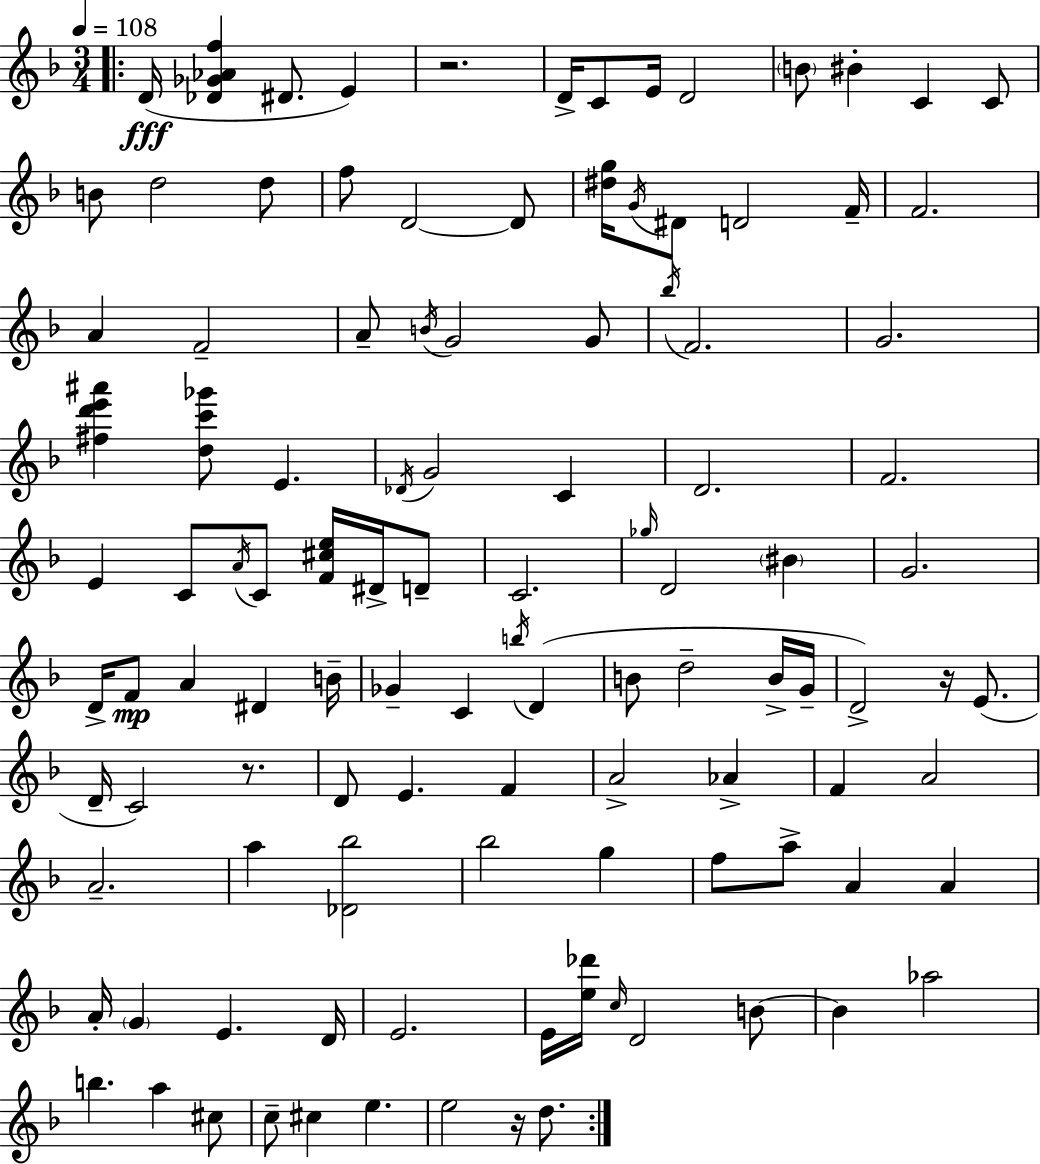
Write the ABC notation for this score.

X:1
T:
M:3/4
L:1/8
Q:1/4=108
K:Dm
|: (!fff!D/2 [_D_G_Af]2 ^D3/2 E2) | z6 | !accent!D/2 C E/2 D4 | =B .^B2 C2 C |
=B d4 d | f D4- D | [^dg]/2 {/G/2} ^D =D4 !tenuto!F/2 | F6 |
A2 !tenuto!F4 | !tenuto!A {/=B/2} G4 G | {/b/2} F6 | G6 |
[^fd'e'^a']2 [dc'_g'] E3 | {/_D/2} G4 C2 | D6 | F6 |
E2 C {/A/2} C [F^ce]/2 !accent!^D/2 !tenuto!=D | C6 | {_g/2} D4 ^B2 | G6 |
!accent!D/2 !mp!F A2 ^D2 !tenuto!=B/2 | !tenuto!_G2 C2 {/=b/2} (D2 | =B !tenuto!d4 !accent!=B/2 !tenuto!G/2 | !accent!D4) z/2 (E3/2 |
!tenuto!D/2 C4) z3/2 | D E3 F2 | !accent!A4 !accent!_A2 | F2 A4 |
!tenuto!A6 | a2 [_Db]4 | b4 g2 | f !accent!a A2 A2 |
.A/2 G2 E3 D/2 | E6 | E/2 [e_d']/2 {c/2} =D4 =B- | =B2 _a4 |
=b3 a2 ^c | !tenuto!c ^c2 e3 | e4 z/2 d3/2 :|